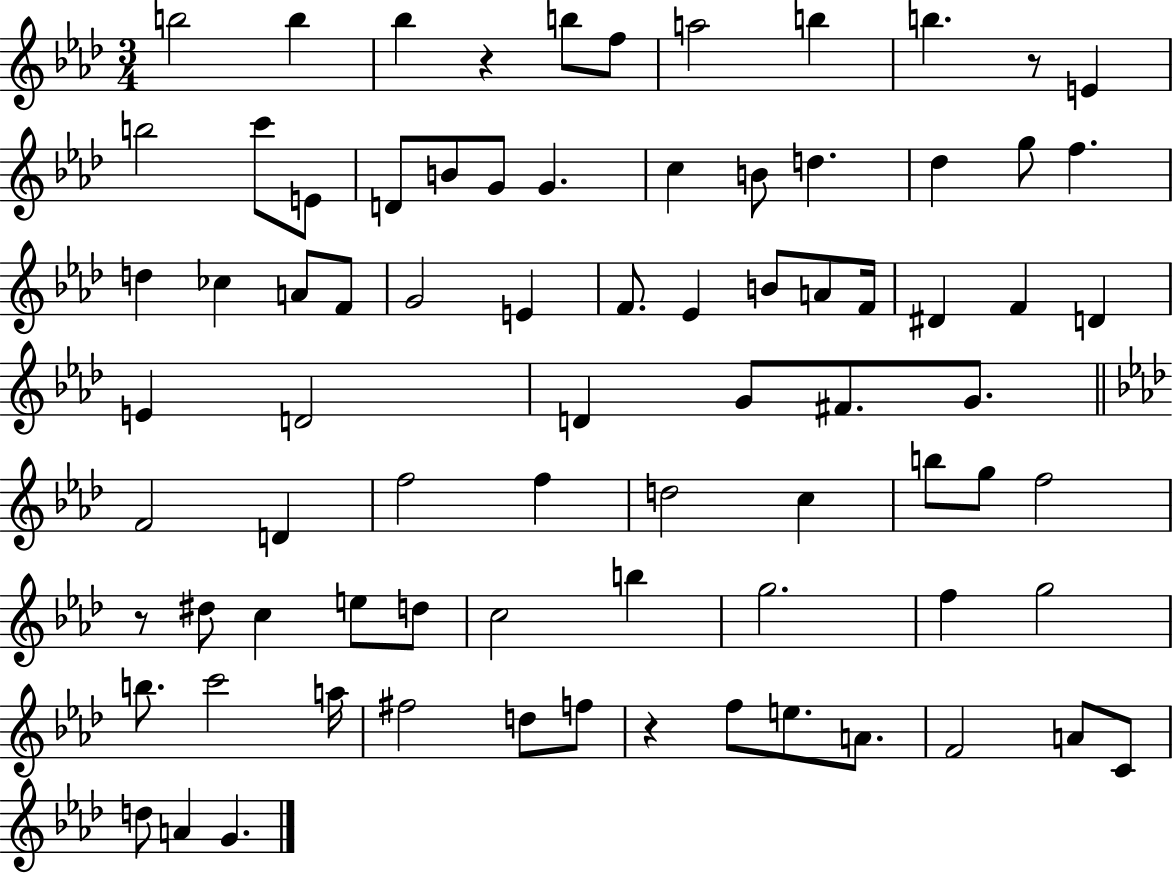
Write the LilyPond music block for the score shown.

{
  \clef treble
  \numericTimeSignature
  \time 3/4
  \key aes \major
  b''2 b''4 | bes''4 r4 b''8 f''8 | a''2 b''4 | b''4. r8 e'4 | \break b''2 c'''8 e'8 | d'8 b'8 g'8 g'4. | c''4 b'8 d''4. | des''4 g''8 f''4. | \break d''4 ces''4 a'8 f'8 | g'2 e'4 | f'8. ees'4 b'8 a'8 f'16 | dis'4 f'4 d'4 | \break e'4 d'2 | d'4 g'8 fis'8. g'8. | \bar "||" \break \key aes \major f'2 d'4 | f''2 f''4 | d''2 c''4 | b''8 g''8 f''2 | \break r8 dis''8 c''4 e''8 d''8 | c''2 b''4 | g''2. | f''4 g''2 | \break b''8. c'''2 a''16 | fis''2 d''8 f''8 | r4 f''8 e''8. a'8. | f'2 a'8 c'8 | \break d''8 a'4 g'4. | \bar "|."
}